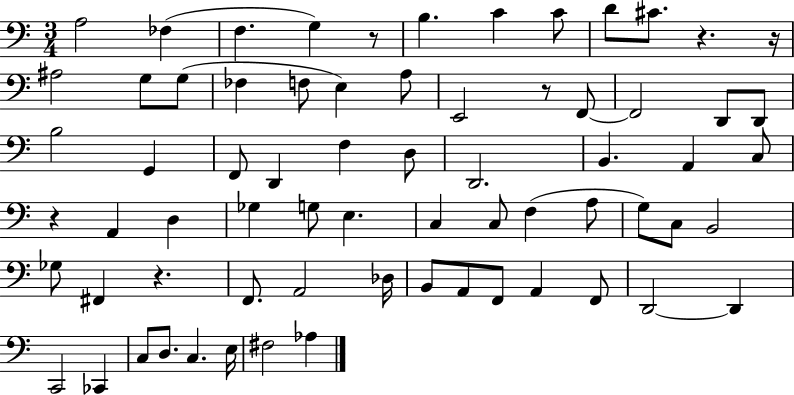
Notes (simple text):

A3/h Fb3/q F3/q. G3/q R/e B3/q. C4/q C4/e D4/e C#4/e. R/q. R/s A#3/h G3/e G3/e Fb3/q F3/e E3/q A3/e E2/h R/e F2/e F2/h D2/e D2/e B3/h G2/q F2/e D2/q F3/q D3/e D2/h. B2/q. A2/q C3/e R/q A2/q D3/q Gb3/q G3/e E3/q. C3/q C3/e F3/q A3/e G3/e C3/e B2/h Gb3/e F#2/q R/q. F2/e. A2/h Db3/s B2/e A2/e F2/e A2/q F2/e D2/h D2/q C2/h Cb2/q C3/e D3/e. C3/q. E3/s F#3/h Ab3/q